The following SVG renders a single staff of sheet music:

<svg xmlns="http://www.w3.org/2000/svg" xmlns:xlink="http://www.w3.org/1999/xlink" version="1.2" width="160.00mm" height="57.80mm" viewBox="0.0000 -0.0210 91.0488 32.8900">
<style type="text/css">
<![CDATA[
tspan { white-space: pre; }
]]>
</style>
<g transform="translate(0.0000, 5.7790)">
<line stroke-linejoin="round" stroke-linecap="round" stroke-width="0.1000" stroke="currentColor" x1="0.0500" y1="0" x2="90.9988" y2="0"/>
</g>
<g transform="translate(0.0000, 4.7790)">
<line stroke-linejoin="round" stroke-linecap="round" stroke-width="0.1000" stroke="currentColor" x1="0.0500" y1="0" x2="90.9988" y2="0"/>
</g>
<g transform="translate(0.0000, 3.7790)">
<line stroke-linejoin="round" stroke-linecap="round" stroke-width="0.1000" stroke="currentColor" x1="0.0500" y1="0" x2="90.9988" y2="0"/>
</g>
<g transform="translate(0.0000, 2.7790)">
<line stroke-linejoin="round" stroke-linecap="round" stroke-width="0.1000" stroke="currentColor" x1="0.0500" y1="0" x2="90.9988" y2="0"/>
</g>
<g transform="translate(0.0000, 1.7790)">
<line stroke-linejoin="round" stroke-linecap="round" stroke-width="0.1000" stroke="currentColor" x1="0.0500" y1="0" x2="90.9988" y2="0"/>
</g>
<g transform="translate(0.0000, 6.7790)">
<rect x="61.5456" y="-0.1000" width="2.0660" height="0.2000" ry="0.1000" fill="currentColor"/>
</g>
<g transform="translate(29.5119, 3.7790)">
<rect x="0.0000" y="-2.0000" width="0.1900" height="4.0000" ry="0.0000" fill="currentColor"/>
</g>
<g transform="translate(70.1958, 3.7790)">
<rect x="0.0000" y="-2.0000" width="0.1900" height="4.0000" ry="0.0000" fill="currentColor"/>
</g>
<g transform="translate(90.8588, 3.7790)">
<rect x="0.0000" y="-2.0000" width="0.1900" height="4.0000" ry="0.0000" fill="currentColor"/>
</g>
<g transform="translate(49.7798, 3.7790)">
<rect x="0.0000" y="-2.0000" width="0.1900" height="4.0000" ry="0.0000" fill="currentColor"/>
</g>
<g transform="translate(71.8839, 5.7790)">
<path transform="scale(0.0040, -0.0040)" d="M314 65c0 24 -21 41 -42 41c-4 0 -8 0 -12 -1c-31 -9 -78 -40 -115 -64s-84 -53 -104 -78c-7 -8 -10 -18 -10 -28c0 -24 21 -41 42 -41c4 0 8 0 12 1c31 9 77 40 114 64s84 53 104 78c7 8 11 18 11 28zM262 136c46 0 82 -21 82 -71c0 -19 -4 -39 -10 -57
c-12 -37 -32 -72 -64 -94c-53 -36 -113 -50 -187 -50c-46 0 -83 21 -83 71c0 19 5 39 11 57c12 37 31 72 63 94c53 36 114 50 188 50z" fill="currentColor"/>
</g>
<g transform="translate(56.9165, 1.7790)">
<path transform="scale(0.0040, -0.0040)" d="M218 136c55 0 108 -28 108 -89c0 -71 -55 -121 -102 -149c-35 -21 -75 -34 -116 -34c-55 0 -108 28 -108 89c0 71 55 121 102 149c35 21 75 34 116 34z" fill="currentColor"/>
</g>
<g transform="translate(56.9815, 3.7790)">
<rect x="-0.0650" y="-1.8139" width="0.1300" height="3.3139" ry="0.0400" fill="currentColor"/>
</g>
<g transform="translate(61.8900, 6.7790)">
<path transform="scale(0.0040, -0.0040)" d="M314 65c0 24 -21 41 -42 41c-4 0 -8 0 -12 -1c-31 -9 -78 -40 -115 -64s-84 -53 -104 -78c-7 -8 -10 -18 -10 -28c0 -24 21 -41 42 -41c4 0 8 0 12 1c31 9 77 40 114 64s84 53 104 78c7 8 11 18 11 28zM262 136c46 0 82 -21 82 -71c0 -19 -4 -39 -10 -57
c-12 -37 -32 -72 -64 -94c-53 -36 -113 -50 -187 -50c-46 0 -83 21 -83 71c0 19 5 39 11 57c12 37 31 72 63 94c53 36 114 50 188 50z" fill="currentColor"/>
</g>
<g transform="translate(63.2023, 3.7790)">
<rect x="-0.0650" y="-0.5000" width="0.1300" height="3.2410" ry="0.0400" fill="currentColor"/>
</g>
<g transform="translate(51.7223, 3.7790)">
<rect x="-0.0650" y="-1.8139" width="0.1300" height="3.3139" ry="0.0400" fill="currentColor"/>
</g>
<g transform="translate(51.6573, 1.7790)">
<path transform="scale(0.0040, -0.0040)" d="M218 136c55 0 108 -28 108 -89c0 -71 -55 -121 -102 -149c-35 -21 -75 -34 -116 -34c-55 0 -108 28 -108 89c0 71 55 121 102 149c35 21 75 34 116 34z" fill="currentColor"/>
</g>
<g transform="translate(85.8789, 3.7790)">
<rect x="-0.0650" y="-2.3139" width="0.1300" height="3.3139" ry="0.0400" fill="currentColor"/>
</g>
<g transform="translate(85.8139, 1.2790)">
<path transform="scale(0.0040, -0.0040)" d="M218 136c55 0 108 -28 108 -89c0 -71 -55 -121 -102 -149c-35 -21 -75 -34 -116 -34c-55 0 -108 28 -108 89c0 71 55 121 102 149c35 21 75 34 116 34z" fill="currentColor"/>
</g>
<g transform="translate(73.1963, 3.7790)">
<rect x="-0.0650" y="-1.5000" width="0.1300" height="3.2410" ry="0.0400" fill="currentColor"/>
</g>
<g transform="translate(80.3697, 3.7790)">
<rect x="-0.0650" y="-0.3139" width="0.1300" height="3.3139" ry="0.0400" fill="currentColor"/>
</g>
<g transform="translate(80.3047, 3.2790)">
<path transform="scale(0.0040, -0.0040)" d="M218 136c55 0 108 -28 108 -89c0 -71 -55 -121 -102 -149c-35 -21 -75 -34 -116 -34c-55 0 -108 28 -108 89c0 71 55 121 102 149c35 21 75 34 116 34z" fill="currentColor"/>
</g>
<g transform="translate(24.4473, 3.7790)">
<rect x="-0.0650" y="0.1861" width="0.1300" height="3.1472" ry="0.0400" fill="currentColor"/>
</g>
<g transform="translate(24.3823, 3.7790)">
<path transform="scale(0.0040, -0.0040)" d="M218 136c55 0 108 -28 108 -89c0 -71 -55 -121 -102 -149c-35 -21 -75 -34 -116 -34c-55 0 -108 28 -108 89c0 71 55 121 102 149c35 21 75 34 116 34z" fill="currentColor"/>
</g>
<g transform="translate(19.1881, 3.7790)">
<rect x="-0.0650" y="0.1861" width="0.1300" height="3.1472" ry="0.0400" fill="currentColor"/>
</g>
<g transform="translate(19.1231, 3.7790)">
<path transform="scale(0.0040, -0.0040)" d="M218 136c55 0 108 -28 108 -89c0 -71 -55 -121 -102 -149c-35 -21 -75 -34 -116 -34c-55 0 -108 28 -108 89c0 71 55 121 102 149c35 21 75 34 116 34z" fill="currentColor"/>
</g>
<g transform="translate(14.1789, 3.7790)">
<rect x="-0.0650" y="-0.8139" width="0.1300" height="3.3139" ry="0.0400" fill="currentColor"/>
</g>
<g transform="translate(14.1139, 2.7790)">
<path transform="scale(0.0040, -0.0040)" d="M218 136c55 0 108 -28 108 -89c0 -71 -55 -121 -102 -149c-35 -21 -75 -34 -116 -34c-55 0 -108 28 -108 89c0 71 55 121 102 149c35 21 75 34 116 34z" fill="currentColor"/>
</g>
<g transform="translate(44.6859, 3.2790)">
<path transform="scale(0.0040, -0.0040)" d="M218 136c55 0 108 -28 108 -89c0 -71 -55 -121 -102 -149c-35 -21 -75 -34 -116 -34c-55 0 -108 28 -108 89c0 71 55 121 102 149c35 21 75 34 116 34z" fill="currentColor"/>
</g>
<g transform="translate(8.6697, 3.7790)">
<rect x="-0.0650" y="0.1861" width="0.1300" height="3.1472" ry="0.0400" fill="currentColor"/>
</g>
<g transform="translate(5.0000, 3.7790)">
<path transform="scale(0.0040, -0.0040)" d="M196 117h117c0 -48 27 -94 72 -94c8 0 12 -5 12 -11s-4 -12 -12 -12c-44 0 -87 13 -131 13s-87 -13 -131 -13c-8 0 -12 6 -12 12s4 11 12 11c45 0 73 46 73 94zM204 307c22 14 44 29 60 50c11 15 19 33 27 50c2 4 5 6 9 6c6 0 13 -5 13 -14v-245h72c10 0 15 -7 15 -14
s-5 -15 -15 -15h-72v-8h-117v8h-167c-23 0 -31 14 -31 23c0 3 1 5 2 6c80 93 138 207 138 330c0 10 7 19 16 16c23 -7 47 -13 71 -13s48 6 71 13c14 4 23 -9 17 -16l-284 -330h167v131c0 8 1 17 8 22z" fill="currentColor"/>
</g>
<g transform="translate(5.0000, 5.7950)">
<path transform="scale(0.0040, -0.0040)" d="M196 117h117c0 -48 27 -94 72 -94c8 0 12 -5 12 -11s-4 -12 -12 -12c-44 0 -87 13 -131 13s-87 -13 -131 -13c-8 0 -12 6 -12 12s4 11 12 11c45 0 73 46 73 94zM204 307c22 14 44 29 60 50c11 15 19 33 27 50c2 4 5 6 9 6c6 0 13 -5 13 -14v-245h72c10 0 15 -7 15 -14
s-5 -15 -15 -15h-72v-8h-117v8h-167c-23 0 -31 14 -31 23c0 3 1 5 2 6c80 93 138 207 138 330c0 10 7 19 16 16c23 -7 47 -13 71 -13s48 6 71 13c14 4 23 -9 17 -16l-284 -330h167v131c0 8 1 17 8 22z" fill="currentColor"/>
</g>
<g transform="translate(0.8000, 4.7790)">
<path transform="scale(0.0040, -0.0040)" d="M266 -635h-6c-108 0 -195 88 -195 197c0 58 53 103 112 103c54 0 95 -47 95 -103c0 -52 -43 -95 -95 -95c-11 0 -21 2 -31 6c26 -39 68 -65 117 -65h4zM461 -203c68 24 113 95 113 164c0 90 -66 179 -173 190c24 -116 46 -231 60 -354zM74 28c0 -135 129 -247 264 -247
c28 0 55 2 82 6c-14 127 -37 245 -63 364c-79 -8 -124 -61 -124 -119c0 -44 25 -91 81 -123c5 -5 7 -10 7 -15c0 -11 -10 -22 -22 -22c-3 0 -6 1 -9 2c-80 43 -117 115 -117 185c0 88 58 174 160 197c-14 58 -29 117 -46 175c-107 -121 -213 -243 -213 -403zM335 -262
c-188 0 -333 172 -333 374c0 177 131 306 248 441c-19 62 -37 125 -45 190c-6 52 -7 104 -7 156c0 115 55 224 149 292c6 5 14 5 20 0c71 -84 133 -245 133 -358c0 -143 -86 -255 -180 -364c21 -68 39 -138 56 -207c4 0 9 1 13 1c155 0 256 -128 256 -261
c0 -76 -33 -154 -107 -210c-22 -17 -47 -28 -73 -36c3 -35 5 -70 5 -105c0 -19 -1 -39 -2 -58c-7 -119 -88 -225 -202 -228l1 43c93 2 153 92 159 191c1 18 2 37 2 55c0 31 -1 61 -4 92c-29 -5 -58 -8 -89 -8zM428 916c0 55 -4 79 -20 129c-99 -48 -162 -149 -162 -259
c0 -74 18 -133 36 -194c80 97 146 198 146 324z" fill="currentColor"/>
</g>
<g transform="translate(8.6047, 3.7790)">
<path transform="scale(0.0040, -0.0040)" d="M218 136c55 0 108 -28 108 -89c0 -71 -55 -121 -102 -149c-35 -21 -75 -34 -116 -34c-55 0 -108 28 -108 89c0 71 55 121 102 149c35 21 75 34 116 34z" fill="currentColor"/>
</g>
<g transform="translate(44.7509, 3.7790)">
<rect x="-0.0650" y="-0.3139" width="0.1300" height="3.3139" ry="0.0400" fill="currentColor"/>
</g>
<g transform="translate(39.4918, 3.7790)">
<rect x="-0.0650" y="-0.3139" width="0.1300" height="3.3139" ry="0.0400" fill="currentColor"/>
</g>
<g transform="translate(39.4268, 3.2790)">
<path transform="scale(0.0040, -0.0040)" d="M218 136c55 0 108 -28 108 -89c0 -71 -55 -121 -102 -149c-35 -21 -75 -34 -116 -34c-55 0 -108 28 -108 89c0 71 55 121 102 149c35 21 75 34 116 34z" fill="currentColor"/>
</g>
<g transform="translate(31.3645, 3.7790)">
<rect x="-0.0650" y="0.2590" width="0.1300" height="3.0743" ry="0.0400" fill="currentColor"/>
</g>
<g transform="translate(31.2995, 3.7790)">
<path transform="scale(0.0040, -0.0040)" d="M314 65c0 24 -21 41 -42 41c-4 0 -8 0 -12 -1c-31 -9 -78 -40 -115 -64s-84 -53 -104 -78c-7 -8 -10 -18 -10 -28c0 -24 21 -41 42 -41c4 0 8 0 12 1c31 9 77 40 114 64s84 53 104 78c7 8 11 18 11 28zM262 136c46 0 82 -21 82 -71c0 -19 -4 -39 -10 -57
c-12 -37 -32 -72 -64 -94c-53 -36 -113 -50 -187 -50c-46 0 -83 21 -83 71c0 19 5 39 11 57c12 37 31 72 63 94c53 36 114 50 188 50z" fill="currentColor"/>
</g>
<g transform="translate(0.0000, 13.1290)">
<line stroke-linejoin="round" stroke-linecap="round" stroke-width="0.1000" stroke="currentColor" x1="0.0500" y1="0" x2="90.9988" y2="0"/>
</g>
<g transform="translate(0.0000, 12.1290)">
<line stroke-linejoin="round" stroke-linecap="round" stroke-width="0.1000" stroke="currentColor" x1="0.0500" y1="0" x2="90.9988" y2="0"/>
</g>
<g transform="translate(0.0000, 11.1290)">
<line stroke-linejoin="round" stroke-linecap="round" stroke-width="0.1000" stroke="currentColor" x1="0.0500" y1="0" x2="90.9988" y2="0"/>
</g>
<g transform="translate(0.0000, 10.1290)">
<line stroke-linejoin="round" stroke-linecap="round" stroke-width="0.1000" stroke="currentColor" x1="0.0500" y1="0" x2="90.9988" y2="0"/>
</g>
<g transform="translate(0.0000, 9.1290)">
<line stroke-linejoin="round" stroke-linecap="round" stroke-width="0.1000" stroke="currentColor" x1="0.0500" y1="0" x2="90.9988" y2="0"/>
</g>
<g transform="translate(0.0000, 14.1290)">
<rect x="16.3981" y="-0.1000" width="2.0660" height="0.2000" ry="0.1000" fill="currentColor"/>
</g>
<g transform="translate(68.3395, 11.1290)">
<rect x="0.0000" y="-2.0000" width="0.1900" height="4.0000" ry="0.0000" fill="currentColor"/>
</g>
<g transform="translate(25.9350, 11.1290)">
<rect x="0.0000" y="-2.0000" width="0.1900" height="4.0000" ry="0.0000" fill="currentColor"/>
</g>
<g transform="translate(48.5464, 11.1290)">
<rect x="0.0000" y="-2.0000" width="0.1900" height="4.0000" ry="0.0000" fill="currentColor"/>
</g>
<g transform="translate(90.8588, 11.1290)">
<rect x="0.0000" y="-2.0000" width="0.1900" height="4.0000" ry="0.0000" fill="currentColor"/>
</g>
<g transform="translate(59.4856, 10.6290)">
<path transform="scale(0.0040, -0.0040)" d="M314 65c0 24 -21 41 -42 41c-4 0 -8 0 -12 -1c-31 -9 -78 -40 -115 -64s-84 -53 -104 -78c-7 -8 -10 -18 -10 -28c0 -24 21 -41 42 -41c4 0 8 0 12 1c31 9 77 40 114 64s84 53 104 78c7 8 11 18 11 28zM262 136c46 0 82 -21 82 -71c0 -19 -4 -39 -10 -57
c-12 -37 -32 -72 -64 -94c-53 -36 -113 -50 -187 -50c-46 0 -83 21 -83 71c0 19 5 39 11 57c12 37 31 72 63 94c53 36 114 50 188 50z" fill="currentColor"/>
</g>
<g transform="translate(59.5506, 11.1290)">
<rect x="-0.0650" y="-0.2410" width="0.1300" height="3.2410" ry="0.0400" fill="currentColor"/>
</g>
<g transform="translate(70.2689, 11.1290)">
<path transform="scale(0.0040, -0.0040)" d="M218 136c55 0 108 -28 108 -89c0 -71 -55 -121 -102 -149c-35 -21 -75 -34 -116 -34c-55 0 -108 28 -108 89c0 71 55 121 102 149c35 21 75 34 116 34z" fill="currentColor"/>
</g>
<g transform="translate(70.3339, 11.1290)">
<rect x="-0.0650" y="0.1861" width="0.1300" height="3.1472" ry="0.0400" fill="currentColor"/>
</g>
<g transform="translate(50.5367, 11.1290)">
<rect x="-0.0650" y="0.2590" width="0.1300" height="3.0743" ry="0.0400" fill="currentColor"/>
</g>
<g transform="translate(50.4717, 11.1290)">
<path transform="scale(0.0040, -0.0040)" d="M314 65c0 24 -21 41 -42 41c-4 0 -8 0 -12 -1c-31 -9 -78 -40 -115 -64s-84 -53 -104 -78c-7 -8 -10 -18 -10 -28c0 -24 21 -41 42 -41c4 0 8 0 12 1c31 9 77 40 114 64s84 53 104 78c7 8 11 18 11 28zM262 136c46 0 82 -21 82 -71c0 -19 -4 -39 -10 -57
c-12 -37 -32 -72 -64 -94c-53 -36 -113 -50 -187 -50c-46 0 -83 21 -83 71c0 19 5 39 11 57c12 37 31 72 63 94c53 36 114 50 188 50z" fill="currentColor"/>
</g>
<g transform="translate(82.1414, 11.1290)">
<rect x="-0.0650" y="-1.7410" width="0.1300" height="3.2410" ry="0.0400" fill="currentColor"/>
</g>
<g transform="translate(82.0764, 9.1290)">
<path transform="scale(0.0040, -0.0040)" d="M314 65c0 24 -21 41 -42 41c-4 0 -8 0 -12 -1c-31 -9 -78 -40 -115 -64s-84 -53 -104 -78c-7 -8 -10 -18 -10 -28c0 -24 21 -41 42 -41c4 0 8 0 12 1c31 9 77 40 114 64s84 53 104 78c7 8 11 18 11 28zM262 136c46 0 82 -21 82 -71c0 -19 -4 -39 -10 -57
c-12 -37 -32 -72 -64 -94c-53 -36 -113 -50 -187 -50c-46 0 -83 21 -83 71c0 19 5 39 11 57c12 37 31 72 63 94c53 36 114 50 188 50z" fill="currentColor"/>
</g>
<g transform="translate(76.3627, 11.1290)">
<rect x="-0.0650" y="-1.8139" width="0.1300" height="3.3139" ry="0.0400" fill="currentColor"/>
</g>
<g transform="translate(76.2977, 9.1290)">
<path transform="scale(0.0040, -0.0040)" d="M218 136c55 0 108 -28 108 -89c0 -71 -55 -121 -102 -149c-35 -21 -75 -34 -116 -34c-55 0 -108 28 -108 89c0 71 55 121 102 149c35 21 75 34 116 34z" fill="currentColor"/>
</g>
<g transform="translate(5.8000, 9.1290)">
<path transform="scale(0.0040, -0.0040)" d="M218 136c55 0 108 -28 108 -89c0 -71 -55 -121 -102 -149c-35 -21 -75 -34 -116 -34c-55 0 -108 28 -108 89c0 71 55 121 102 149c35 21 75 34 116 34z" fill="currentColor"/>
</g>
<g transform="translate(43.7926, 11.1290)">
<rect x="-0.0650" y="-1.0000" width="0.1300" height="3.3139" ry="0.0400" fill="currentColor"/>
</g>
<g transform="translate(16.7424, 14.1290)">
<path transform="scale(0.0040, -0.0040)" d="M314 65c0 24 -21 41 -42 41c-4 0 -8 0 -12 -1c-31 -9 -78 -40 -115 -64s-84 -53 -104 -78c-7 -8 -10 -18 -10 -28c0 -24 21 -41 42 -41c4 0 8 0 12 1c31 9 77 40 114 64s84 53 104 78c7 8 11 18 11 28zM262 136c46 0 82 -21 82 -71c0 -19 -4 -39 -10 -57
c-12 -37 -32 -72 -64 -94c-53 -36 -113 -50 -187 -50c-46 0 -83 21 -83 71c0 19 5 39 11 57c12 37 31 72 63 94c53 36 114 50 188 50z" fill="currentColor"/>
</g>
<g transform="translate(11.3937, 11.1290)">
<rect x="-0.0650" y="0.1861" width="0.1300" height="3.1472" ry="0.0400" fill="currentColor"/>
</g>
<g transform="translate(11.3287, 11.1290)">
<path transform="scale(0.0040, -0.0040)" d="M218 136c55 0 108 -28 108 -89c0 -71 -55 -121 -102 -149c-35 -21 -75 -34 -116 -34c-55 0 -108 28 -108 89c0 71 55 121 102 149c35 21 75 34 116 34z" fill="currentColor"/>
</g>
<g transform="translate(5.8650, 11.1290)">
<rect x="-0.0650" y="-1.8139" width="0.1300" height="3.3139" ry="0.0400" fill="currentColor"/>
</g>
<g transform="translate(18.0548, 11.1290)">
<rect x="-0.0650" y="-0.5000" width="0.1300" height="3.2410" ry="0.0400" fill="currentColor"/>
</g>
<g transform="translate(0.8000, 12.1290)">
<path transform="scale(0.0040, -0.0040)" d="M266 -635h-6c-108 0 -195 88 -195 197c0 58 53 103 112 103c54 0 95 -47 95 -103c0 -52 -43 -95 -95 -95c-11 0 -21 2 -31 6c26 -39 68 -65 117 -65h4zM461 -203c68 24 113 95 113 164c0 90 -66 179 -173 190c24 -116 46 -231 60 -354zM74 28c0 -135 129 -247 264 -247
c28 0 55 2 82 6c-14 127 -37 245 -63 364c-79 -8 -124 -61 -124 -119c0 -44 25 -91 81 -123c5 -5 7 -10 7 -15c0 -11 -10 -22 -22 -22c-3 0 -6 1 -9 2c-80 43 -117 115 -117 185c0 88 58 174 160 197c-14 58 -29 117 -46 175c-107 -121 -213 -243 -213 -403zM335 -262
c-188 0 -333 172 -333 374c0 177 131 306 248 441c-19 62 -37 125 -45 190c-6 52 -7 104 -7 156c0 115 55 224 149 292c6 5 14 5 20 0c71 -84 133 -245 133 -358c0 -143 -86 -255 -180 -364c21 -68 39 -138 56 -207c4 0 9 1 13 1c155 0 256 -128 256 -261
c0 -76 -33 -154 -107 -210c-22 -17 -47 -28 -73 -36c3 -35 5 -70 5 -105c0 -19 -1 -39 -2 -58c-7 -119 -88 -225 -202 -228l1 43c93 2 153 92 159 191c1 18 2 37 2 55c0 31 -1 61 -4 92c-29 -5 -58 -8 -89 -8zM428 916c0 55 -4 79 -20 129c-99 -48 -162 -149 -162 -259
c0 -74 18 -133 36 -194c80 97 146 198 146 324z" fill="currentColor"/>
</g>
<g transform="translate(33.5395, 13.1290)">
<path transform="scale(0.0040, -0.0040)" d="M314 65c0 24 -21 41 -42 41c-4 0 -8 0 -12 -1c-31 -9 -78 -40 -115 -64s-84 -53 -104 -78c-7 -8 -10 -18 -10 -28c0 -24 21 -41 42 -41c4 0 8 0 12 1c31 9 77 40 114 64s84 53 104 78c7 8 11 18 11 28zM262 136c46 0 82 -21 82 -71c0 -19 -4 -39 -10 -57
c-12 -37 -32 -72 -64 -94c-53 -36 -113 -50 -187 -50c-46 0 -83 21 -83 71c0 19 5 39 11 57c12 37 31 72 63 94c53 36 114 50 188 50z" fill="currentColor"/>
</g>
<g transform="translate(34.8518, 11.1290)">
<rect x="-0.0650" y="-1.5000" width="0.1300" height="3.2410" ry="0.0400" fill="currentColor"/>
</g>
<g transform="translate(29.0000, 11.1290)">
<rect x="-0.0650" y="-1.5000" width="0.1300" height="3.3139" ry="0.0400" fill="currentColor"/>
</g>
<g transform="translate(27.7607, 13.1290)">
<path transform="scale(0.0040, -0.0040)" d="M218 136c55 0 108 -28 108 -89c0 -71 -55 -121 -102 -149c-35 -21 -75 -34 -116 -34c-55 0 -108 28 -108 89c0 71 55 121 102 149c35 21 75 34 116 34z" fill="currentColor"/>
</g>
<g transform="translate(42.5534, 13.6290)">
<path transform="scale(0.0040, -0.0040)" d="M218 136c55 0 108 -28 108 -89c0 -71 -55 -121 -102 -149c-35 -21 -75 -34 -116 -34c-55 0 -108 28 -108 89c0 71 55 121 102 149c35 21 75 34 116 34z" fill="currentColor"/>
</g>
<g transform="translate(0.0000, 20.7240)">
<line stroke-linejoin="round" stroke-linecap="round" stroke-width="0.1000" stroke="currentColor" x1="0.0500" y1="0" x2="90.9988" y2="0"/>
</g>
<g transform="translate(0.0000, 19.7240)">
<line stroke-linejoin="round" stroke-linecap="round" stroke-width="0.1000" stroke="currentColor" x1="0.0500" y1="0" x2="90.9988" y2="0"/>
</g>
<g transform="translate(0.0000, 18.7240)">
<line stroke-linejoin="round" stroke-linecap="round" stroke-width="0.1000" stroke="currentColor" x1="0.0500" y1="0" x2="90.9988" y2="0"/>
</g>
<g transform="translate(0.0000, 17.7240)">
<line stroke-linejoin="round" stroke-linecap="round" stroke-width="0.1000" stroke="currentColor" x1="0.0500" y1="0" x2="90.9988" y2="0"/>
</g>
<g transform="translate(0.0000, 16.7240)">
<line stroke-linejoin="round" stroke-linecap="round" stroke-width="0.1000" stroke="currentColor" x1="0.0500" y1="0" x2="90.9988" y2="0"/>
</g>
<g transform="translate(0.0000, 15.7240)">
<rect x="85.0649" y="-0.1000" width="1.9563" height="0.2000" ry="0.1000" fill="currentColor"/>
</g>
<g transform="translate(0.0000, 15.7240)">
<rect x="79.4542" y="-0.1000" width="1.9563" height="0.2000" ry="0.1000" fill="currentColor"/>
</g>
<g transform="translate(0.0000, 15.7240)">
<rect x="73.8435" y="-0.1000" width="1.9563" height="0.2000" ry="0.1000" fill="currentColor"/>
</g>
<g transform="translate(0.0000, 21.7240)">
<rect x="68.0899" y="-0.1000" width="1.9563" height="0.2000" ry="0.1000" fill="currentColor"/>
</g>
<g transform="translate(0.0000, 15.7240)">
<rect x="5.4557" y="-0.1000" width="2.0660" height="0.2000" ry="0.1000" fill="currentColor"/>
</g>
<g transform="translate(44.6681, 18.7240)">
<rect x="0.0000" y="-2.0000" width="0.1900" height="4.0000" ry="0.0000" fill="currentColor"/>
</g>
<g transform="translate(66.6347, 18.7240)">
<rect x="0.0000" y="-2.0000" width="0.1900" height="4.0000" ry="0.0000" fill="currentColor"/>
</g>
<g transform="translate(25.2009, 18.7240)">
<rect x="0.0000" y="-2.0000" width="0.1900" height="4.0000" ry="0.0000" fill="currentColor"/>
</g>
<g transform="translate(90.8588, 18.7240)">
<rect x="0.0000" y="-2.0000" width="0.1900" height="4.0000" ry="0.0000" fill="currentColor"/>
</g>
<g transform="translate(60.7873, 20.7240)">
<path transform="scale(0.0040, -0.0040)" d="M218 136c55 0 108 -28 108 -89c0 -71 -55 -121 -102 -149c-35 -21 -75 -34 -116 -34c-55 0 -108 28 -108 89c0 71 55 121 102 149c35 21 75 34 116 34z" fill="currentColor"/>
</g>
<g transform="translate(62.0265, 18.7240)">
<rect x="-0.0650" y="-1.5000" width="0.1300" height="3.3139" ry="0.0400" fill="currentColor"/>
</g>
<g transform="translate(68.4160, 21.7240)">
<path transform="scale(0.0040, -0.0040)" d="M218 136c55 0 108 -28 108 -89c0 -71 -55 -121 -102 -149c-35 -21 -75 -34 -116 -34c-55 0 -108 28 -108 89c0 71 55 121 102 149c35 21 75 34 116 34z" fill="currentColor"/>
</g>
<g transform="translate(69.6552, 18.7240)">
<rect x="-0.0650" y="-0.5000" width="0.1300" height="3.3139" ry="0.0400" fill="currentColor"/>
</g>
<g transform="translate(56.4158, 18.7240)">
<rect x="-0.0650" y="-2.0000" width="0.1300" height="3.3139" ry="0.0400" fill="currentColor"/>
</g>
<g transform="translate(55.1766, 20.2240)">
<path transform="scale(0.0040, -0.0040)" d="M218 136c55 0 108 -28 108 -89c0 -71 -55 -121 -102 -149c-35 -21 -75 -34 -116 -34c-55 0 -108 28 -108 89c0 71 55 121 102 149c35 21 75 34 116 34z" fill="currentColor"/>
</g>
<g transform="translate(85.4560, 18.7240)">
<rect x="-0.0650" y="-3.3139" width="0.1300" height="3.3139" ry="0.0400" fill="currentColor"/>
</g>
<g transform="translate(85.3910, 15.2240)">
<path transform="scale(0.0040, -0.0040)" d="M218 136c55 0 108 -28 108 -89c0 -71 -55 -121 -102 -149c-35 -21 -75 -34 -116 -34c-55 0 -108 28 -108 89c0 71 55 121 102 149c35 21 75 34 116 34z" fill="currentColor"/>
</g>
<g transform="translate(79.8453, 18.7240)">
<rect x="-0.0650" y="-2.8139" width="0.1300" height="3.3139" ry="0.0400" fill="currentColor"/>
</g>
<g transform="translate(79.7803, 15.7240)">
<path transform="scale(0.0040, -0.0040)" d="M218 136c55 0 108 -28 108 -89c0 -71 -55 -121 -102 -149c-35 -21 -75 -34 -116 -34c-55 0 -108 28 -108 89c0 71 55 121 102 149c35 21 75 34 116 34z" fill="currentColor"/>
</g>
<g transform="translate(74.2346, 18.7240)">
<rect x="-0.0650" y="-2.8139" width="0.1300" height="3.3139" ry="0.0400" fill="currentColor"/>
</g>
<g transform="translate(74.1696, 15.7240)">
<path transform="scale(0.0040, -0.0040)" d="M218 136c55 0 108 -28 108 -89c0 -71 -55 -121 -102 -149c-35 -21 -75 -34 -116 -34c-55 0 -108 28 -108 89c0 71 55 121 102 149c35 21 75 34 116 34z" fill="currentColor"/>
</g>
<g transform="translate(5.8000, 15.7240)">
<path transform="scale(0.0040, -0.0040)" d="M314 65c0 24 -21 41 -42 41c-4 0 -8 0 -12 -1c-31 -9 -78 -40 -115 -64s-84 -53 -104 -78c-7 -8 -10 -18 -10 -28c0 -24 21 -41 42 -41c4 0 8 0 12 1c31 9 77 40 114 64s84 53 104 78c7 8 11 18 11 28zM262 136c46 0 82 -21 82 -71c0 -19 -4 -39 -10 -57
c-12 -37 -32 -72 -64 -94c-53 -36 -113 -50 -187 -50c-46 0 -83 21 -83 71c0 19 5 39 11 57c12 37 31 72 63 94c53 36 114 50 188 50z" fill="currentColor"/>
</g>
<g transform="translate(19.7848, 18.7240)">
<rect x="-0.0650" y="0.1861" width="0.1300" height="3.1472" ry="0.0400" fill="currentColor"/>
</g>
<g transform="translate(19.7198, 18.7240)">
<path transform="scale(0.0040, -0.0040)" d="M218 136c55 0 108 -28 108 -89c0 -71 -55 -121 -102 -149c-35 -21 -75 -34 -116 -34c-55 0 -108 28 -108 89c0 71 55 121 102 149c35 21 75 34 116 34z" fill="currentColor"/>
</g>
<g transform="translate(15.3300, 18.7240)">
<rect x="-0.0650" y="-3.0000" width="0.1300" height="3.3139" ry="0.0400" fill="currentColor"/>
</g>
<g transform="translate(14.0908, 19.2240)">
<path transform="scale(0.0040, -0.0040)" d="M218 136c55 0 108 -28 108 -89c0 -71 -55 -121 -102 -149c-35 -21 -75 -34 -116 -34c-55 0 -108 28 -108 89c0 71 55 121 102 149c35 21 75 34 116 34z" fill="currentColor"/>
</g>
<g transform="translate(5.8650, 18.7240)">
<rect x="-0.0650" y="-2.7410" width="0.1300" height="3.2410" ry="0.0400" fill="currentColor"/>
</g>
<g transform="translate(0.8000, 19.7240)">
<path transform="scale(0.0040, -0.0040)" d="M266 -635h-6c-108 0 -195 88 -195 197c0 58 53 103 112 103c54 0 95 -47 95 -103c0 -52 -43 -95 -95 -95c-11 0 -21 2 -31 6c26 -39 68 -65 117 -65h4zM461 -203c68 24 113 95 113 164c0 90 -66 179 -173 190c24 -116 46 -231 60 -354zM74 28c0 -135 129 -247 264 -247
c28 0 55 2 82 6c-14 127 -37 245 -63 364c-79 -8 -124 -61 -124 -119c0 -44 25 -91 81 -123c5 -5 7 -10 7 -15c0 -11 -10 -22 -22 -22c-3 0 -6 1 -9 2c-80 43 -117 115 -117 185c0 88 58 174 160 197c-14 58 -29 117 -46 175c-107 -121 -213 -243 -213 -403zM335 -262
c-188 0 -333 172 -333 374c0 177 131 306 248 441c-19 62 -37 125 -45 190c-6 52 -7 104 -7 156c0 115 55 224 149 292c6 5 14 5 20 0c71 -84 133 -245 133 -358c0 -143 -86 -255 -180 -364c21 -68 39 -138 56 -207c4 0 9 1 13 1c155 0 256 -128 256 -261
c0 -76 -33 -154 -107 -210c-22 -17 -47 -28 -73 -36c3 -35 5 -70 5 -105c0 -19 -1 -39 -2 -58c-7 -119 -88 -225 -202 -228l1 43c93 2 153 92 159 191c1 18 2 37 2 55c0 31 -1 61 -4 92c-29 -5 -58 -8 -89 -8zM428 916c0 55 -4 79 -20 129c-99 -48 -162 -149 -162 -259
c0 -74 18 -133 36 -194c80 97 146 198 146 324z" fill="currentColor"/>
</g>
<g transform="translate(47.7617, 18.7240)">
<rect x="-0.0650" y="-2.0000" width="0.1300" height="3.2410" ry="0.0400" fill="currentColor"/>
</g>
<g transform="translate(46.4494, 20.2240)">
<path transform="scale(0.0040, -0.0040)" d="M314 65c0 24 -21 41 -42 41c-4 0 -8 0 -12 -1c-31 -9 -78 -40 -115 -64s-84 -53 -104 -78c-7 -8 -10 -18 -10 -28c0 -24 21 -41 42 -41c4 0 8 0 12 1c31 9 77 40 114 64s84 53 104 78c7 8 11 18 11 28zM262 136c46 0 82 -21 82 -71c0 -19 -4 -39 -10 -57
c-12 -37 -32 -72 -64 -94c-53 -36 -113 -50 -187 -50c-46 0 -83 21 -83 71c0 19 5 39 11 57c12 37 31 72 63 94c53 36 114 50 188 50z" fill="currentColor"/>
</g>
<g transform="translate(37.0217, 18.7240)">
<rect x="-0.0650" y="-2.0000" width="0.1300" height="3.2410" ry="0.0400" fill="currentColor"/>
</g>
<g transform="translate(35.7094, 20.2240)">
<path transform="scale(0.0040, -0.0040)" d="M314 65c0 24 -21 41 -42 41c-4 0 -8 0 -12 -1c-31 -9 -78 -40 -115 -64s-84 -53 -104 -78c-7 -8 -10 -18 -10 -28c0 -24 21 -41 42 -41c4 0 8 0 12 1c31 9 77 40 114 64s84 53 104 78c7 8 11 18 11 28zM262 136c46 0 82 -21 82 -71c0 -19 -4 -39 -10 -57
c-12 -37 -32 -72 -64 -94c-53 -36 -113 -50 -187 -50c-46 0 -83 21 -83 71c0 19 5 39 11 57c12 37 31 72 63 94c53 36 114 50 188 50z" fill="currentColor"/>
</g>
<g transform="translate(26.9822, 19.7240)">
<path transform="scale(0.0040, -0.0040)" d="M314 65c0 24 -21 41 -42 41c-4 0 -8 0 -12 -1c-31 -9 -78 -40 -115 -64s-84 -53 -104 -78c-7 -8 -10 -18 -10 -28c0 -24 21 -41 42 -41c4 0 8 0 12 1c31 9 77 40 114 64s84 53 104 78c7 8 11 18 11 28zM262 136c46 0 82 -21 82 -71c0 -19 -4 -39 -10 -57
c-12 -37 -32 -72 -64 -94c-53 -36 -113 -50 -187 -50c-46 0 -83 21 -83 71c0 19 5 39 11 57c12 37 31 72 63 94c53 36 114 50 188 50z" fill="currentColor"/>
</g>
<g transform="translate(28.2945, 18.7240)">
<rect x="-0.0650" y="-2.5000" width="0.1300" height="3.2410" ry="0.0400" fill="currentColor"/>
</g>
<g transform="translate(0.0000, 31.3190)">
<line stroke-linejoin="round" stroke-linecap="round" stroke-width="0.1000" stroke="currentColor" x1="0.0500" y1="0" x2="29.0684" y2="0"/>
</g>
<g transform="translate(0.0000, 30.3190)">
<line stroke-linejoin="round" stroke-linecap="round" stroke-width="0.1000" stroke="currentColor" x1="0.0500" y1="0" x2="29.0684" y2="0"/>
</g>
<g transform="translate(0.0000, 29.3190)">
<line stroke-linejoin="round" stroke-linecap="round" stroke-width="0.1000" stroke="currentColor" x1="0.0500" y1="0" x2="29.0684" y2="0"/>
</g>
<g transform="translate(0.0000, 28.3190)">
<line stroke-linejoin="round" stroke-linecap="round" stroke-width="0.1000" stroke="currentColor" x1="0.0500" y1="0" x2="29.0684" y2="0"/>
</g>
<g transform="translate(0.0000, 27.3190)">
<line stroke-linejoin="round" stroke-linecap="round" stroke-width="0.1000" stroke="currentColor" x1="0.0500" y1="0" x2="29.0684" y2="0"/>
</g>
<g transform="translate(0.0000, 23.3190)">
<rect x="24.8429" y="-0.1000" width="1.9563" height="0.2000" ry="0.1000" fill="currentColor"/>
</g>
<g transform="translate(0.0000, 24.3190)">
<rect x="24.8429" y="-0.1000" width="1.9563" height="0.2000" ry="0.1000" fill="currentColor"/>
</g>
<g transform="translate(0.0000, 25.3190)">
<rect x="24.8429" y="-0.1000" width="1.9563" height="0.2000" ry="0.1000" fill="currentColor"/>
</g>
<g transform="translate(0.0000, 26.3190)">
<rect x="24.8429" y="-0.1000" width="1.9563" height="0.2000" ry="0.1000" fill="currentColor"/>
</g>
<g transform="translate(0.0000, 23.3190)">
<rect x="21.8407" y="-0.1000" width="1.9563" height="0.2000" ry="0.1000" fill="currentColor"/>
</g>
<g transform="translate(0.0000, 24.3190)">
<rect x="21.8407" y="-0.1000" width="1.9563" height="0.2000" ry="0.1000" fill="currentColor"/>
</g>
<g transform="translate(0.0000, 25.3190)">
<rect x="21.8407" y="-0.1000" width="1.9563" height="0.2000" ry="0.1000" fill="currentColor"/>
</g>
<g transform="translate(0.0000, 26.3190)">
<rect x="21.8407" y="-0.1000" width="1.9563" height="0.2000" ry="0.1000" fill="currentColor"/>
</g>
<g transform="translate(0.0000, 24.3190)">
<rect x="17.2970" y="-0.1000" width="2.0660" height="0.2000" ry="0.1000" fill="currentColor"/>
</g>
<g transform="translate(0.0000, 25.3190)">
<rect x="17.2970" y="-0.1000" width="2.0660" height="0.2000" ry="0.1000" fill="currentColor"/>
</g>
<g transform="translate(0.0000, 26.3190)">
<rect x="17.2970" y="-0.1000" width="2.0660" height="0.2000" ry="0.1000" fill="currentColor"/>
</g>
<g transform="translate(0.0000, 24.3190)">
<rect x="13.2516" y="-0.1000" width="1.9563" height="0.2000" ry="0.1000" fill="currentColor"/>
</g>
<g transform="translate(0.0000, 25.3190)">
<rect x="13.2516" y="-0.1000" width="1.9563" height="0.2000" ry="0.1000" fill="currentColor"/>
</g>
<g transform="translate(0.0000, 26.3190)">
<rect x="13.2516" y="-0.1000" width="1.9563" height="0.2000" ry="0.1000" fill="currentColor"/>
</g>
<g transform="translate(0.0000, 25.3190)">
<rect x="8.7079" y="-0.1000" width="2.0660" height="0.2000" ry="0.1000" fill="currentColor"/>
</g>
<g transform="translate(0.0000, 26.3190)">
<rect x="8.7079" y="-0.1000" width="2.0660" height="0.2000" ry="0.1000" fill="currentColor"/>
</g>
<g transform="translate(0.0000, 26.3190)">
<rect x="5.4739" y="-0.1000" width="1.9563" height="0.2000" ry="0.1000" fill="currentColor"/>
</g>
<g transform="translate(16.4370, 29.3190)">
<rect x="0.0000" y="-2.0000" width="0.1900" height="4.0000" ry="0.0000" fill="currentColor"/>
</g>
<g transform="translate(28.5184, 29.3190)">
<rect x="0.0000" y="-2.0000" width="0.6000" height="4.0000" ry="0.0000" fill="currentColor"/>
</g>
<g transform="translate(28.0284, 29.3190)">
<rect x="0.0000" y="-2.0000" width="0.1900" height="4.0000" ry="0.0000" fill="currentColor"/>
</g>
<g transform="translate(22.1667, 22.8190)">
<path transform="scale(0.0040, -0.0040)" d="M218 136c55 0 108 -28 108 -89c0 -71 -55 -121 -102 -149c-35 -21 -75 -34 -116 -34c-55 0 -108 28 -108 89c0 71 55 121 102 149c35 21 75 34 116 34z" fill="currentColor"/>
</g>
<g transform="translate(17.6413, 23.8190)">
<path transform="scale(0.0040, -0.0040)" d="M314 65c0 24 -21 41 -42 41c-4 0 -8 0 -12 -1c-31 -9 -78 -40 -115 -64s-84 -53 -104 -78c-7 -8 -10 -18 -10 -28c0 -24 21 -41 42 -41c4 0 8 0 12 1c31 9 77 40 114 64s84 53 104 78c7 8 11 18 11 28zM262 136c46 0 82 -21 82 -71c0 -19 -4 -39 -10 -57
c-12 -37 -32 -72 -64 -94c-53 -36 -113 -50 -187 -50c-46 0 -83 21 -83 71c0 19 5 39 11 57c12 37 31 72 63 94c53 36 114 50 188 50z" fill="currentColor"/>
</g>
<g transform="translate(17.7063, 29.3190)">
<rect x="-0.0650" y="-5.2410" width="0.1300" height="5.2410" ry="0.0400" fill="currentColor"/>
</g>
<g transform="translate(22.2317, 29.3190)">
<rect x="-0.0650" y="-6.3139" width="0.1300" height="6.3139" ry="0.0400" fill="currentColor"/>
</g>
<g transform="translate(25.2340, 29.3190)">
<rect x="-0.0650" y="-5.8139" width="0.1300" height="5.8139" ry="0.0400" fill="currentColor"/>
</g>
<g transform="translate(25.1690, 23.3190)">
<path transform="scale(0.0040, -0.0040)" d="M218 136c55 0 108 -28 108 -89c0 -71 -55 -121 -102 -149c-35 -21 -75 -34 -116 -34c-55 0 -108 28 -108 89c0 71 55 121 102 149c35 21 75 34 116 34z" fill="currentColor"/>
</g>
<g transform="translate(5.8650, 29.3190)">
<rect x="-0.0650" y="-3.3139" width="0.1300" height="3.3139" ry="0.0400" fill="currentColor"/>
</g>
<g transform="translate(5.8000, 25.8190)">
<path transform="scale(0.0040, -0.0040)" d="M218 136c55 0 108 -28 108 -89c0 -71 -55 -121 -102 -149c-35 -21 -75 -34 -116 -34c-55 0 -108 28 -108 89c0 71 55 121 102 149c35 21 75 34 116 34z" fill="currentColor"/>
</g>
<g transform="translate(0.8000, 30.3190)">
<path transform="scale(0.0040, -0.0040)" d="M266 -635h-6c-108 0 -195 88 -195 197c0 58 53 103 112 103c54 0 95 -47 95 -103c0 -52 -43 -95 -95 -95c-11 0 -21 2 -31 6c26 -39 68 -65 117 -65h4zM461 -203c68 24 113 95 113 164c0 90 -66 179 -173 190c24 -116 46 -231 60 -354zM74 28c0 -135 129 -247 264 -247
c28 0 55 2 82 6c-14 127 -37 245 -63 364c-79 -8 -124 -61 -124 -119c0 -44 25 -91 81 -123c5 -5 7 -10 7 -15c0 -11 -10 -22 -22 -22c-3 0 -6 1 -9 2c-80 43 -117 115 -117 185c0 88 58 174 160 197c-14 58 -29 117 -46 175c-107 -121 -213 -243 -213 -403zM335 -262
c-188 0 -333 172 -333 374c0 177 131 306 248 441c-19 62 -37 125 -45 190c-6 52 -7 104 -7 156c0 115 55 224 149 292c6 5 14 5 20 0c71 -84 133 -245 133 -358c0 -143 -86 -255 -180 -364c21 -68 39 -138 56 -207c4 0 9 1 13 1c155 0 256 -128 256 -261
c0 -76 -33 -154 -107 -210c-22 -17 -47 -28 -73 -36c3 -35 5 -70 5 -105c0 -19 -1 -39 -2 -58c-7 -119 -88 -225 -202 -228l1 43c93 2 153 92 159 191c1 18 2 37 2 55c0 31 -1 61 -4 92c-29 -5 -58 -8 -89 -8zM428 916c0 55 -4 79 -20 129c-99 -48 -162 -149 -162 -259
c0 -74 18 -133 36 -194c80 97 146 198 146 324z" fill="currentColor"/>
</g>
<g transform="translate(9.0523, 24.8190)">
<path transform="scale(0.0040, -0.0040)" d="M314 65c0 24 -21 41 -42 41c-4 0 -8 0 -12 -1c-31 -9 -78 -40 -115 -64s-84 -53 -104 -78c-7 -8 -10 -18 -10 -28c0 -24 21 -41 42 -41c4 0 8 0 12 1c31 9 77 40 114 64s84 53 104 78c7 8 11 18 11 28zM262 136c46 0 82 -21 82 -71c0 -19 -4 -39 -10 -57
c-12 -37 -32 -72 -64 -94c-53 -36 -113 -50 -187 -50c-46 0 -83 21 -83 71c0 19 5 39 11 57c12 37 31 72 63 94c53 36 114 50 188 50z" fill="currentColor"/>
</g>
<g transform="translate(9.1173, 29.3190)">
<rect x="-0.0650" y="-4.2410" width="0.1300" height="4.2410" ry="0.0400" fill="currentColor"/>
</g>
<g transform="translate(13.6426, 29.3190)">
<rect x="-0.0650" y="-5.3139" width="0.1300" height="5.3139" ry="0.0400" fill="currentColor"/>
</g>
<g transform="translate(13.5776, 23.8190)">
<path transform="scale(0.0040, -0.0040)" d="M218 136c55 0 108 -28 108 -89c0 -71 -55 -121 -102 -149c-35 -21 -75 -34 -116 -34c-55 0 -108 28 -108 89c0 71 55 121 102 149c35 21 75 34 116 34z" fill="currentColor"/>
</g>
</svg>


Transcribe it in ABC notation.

X:1
T:
M:4/4
L:1/8
K:C
B2 d2 B2 B2 | B4 c2 c2 | f2 f2 C4 | E4 c2 g2 |
f2 B2 C4 | E2 E4 D2 | B4 c4 | B2 f2 f4 |
a4 A2 B2 | G4 F4 | F4 F2 E2 | C2 a2 a2 b2 |
b2 d'4 f'2 | f'4 a'2 g'2 |]